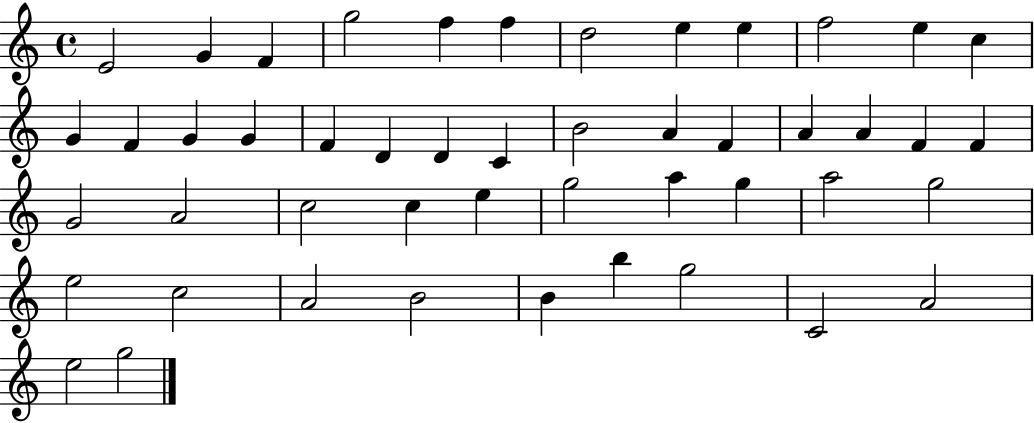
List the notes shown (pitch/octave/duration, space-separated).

E4/h G4/q F4/q G5/h F5/q F5/q D5/h E5/q E5/q F5/h E5/q C5/q G4/q F4/q G4/q G4/q F4/q D4/q D4/q C4/q B4/h A4/q F4/q A4/q A4/q F4/q F4/q G4/h A4/h C5/h C5/q E5/q G5/h A5/q G5/q A5/h G5/h E5/h C5/h A4/h B4/h B4/q B5/q G5/h C4/h A4/h E5/h G5/h